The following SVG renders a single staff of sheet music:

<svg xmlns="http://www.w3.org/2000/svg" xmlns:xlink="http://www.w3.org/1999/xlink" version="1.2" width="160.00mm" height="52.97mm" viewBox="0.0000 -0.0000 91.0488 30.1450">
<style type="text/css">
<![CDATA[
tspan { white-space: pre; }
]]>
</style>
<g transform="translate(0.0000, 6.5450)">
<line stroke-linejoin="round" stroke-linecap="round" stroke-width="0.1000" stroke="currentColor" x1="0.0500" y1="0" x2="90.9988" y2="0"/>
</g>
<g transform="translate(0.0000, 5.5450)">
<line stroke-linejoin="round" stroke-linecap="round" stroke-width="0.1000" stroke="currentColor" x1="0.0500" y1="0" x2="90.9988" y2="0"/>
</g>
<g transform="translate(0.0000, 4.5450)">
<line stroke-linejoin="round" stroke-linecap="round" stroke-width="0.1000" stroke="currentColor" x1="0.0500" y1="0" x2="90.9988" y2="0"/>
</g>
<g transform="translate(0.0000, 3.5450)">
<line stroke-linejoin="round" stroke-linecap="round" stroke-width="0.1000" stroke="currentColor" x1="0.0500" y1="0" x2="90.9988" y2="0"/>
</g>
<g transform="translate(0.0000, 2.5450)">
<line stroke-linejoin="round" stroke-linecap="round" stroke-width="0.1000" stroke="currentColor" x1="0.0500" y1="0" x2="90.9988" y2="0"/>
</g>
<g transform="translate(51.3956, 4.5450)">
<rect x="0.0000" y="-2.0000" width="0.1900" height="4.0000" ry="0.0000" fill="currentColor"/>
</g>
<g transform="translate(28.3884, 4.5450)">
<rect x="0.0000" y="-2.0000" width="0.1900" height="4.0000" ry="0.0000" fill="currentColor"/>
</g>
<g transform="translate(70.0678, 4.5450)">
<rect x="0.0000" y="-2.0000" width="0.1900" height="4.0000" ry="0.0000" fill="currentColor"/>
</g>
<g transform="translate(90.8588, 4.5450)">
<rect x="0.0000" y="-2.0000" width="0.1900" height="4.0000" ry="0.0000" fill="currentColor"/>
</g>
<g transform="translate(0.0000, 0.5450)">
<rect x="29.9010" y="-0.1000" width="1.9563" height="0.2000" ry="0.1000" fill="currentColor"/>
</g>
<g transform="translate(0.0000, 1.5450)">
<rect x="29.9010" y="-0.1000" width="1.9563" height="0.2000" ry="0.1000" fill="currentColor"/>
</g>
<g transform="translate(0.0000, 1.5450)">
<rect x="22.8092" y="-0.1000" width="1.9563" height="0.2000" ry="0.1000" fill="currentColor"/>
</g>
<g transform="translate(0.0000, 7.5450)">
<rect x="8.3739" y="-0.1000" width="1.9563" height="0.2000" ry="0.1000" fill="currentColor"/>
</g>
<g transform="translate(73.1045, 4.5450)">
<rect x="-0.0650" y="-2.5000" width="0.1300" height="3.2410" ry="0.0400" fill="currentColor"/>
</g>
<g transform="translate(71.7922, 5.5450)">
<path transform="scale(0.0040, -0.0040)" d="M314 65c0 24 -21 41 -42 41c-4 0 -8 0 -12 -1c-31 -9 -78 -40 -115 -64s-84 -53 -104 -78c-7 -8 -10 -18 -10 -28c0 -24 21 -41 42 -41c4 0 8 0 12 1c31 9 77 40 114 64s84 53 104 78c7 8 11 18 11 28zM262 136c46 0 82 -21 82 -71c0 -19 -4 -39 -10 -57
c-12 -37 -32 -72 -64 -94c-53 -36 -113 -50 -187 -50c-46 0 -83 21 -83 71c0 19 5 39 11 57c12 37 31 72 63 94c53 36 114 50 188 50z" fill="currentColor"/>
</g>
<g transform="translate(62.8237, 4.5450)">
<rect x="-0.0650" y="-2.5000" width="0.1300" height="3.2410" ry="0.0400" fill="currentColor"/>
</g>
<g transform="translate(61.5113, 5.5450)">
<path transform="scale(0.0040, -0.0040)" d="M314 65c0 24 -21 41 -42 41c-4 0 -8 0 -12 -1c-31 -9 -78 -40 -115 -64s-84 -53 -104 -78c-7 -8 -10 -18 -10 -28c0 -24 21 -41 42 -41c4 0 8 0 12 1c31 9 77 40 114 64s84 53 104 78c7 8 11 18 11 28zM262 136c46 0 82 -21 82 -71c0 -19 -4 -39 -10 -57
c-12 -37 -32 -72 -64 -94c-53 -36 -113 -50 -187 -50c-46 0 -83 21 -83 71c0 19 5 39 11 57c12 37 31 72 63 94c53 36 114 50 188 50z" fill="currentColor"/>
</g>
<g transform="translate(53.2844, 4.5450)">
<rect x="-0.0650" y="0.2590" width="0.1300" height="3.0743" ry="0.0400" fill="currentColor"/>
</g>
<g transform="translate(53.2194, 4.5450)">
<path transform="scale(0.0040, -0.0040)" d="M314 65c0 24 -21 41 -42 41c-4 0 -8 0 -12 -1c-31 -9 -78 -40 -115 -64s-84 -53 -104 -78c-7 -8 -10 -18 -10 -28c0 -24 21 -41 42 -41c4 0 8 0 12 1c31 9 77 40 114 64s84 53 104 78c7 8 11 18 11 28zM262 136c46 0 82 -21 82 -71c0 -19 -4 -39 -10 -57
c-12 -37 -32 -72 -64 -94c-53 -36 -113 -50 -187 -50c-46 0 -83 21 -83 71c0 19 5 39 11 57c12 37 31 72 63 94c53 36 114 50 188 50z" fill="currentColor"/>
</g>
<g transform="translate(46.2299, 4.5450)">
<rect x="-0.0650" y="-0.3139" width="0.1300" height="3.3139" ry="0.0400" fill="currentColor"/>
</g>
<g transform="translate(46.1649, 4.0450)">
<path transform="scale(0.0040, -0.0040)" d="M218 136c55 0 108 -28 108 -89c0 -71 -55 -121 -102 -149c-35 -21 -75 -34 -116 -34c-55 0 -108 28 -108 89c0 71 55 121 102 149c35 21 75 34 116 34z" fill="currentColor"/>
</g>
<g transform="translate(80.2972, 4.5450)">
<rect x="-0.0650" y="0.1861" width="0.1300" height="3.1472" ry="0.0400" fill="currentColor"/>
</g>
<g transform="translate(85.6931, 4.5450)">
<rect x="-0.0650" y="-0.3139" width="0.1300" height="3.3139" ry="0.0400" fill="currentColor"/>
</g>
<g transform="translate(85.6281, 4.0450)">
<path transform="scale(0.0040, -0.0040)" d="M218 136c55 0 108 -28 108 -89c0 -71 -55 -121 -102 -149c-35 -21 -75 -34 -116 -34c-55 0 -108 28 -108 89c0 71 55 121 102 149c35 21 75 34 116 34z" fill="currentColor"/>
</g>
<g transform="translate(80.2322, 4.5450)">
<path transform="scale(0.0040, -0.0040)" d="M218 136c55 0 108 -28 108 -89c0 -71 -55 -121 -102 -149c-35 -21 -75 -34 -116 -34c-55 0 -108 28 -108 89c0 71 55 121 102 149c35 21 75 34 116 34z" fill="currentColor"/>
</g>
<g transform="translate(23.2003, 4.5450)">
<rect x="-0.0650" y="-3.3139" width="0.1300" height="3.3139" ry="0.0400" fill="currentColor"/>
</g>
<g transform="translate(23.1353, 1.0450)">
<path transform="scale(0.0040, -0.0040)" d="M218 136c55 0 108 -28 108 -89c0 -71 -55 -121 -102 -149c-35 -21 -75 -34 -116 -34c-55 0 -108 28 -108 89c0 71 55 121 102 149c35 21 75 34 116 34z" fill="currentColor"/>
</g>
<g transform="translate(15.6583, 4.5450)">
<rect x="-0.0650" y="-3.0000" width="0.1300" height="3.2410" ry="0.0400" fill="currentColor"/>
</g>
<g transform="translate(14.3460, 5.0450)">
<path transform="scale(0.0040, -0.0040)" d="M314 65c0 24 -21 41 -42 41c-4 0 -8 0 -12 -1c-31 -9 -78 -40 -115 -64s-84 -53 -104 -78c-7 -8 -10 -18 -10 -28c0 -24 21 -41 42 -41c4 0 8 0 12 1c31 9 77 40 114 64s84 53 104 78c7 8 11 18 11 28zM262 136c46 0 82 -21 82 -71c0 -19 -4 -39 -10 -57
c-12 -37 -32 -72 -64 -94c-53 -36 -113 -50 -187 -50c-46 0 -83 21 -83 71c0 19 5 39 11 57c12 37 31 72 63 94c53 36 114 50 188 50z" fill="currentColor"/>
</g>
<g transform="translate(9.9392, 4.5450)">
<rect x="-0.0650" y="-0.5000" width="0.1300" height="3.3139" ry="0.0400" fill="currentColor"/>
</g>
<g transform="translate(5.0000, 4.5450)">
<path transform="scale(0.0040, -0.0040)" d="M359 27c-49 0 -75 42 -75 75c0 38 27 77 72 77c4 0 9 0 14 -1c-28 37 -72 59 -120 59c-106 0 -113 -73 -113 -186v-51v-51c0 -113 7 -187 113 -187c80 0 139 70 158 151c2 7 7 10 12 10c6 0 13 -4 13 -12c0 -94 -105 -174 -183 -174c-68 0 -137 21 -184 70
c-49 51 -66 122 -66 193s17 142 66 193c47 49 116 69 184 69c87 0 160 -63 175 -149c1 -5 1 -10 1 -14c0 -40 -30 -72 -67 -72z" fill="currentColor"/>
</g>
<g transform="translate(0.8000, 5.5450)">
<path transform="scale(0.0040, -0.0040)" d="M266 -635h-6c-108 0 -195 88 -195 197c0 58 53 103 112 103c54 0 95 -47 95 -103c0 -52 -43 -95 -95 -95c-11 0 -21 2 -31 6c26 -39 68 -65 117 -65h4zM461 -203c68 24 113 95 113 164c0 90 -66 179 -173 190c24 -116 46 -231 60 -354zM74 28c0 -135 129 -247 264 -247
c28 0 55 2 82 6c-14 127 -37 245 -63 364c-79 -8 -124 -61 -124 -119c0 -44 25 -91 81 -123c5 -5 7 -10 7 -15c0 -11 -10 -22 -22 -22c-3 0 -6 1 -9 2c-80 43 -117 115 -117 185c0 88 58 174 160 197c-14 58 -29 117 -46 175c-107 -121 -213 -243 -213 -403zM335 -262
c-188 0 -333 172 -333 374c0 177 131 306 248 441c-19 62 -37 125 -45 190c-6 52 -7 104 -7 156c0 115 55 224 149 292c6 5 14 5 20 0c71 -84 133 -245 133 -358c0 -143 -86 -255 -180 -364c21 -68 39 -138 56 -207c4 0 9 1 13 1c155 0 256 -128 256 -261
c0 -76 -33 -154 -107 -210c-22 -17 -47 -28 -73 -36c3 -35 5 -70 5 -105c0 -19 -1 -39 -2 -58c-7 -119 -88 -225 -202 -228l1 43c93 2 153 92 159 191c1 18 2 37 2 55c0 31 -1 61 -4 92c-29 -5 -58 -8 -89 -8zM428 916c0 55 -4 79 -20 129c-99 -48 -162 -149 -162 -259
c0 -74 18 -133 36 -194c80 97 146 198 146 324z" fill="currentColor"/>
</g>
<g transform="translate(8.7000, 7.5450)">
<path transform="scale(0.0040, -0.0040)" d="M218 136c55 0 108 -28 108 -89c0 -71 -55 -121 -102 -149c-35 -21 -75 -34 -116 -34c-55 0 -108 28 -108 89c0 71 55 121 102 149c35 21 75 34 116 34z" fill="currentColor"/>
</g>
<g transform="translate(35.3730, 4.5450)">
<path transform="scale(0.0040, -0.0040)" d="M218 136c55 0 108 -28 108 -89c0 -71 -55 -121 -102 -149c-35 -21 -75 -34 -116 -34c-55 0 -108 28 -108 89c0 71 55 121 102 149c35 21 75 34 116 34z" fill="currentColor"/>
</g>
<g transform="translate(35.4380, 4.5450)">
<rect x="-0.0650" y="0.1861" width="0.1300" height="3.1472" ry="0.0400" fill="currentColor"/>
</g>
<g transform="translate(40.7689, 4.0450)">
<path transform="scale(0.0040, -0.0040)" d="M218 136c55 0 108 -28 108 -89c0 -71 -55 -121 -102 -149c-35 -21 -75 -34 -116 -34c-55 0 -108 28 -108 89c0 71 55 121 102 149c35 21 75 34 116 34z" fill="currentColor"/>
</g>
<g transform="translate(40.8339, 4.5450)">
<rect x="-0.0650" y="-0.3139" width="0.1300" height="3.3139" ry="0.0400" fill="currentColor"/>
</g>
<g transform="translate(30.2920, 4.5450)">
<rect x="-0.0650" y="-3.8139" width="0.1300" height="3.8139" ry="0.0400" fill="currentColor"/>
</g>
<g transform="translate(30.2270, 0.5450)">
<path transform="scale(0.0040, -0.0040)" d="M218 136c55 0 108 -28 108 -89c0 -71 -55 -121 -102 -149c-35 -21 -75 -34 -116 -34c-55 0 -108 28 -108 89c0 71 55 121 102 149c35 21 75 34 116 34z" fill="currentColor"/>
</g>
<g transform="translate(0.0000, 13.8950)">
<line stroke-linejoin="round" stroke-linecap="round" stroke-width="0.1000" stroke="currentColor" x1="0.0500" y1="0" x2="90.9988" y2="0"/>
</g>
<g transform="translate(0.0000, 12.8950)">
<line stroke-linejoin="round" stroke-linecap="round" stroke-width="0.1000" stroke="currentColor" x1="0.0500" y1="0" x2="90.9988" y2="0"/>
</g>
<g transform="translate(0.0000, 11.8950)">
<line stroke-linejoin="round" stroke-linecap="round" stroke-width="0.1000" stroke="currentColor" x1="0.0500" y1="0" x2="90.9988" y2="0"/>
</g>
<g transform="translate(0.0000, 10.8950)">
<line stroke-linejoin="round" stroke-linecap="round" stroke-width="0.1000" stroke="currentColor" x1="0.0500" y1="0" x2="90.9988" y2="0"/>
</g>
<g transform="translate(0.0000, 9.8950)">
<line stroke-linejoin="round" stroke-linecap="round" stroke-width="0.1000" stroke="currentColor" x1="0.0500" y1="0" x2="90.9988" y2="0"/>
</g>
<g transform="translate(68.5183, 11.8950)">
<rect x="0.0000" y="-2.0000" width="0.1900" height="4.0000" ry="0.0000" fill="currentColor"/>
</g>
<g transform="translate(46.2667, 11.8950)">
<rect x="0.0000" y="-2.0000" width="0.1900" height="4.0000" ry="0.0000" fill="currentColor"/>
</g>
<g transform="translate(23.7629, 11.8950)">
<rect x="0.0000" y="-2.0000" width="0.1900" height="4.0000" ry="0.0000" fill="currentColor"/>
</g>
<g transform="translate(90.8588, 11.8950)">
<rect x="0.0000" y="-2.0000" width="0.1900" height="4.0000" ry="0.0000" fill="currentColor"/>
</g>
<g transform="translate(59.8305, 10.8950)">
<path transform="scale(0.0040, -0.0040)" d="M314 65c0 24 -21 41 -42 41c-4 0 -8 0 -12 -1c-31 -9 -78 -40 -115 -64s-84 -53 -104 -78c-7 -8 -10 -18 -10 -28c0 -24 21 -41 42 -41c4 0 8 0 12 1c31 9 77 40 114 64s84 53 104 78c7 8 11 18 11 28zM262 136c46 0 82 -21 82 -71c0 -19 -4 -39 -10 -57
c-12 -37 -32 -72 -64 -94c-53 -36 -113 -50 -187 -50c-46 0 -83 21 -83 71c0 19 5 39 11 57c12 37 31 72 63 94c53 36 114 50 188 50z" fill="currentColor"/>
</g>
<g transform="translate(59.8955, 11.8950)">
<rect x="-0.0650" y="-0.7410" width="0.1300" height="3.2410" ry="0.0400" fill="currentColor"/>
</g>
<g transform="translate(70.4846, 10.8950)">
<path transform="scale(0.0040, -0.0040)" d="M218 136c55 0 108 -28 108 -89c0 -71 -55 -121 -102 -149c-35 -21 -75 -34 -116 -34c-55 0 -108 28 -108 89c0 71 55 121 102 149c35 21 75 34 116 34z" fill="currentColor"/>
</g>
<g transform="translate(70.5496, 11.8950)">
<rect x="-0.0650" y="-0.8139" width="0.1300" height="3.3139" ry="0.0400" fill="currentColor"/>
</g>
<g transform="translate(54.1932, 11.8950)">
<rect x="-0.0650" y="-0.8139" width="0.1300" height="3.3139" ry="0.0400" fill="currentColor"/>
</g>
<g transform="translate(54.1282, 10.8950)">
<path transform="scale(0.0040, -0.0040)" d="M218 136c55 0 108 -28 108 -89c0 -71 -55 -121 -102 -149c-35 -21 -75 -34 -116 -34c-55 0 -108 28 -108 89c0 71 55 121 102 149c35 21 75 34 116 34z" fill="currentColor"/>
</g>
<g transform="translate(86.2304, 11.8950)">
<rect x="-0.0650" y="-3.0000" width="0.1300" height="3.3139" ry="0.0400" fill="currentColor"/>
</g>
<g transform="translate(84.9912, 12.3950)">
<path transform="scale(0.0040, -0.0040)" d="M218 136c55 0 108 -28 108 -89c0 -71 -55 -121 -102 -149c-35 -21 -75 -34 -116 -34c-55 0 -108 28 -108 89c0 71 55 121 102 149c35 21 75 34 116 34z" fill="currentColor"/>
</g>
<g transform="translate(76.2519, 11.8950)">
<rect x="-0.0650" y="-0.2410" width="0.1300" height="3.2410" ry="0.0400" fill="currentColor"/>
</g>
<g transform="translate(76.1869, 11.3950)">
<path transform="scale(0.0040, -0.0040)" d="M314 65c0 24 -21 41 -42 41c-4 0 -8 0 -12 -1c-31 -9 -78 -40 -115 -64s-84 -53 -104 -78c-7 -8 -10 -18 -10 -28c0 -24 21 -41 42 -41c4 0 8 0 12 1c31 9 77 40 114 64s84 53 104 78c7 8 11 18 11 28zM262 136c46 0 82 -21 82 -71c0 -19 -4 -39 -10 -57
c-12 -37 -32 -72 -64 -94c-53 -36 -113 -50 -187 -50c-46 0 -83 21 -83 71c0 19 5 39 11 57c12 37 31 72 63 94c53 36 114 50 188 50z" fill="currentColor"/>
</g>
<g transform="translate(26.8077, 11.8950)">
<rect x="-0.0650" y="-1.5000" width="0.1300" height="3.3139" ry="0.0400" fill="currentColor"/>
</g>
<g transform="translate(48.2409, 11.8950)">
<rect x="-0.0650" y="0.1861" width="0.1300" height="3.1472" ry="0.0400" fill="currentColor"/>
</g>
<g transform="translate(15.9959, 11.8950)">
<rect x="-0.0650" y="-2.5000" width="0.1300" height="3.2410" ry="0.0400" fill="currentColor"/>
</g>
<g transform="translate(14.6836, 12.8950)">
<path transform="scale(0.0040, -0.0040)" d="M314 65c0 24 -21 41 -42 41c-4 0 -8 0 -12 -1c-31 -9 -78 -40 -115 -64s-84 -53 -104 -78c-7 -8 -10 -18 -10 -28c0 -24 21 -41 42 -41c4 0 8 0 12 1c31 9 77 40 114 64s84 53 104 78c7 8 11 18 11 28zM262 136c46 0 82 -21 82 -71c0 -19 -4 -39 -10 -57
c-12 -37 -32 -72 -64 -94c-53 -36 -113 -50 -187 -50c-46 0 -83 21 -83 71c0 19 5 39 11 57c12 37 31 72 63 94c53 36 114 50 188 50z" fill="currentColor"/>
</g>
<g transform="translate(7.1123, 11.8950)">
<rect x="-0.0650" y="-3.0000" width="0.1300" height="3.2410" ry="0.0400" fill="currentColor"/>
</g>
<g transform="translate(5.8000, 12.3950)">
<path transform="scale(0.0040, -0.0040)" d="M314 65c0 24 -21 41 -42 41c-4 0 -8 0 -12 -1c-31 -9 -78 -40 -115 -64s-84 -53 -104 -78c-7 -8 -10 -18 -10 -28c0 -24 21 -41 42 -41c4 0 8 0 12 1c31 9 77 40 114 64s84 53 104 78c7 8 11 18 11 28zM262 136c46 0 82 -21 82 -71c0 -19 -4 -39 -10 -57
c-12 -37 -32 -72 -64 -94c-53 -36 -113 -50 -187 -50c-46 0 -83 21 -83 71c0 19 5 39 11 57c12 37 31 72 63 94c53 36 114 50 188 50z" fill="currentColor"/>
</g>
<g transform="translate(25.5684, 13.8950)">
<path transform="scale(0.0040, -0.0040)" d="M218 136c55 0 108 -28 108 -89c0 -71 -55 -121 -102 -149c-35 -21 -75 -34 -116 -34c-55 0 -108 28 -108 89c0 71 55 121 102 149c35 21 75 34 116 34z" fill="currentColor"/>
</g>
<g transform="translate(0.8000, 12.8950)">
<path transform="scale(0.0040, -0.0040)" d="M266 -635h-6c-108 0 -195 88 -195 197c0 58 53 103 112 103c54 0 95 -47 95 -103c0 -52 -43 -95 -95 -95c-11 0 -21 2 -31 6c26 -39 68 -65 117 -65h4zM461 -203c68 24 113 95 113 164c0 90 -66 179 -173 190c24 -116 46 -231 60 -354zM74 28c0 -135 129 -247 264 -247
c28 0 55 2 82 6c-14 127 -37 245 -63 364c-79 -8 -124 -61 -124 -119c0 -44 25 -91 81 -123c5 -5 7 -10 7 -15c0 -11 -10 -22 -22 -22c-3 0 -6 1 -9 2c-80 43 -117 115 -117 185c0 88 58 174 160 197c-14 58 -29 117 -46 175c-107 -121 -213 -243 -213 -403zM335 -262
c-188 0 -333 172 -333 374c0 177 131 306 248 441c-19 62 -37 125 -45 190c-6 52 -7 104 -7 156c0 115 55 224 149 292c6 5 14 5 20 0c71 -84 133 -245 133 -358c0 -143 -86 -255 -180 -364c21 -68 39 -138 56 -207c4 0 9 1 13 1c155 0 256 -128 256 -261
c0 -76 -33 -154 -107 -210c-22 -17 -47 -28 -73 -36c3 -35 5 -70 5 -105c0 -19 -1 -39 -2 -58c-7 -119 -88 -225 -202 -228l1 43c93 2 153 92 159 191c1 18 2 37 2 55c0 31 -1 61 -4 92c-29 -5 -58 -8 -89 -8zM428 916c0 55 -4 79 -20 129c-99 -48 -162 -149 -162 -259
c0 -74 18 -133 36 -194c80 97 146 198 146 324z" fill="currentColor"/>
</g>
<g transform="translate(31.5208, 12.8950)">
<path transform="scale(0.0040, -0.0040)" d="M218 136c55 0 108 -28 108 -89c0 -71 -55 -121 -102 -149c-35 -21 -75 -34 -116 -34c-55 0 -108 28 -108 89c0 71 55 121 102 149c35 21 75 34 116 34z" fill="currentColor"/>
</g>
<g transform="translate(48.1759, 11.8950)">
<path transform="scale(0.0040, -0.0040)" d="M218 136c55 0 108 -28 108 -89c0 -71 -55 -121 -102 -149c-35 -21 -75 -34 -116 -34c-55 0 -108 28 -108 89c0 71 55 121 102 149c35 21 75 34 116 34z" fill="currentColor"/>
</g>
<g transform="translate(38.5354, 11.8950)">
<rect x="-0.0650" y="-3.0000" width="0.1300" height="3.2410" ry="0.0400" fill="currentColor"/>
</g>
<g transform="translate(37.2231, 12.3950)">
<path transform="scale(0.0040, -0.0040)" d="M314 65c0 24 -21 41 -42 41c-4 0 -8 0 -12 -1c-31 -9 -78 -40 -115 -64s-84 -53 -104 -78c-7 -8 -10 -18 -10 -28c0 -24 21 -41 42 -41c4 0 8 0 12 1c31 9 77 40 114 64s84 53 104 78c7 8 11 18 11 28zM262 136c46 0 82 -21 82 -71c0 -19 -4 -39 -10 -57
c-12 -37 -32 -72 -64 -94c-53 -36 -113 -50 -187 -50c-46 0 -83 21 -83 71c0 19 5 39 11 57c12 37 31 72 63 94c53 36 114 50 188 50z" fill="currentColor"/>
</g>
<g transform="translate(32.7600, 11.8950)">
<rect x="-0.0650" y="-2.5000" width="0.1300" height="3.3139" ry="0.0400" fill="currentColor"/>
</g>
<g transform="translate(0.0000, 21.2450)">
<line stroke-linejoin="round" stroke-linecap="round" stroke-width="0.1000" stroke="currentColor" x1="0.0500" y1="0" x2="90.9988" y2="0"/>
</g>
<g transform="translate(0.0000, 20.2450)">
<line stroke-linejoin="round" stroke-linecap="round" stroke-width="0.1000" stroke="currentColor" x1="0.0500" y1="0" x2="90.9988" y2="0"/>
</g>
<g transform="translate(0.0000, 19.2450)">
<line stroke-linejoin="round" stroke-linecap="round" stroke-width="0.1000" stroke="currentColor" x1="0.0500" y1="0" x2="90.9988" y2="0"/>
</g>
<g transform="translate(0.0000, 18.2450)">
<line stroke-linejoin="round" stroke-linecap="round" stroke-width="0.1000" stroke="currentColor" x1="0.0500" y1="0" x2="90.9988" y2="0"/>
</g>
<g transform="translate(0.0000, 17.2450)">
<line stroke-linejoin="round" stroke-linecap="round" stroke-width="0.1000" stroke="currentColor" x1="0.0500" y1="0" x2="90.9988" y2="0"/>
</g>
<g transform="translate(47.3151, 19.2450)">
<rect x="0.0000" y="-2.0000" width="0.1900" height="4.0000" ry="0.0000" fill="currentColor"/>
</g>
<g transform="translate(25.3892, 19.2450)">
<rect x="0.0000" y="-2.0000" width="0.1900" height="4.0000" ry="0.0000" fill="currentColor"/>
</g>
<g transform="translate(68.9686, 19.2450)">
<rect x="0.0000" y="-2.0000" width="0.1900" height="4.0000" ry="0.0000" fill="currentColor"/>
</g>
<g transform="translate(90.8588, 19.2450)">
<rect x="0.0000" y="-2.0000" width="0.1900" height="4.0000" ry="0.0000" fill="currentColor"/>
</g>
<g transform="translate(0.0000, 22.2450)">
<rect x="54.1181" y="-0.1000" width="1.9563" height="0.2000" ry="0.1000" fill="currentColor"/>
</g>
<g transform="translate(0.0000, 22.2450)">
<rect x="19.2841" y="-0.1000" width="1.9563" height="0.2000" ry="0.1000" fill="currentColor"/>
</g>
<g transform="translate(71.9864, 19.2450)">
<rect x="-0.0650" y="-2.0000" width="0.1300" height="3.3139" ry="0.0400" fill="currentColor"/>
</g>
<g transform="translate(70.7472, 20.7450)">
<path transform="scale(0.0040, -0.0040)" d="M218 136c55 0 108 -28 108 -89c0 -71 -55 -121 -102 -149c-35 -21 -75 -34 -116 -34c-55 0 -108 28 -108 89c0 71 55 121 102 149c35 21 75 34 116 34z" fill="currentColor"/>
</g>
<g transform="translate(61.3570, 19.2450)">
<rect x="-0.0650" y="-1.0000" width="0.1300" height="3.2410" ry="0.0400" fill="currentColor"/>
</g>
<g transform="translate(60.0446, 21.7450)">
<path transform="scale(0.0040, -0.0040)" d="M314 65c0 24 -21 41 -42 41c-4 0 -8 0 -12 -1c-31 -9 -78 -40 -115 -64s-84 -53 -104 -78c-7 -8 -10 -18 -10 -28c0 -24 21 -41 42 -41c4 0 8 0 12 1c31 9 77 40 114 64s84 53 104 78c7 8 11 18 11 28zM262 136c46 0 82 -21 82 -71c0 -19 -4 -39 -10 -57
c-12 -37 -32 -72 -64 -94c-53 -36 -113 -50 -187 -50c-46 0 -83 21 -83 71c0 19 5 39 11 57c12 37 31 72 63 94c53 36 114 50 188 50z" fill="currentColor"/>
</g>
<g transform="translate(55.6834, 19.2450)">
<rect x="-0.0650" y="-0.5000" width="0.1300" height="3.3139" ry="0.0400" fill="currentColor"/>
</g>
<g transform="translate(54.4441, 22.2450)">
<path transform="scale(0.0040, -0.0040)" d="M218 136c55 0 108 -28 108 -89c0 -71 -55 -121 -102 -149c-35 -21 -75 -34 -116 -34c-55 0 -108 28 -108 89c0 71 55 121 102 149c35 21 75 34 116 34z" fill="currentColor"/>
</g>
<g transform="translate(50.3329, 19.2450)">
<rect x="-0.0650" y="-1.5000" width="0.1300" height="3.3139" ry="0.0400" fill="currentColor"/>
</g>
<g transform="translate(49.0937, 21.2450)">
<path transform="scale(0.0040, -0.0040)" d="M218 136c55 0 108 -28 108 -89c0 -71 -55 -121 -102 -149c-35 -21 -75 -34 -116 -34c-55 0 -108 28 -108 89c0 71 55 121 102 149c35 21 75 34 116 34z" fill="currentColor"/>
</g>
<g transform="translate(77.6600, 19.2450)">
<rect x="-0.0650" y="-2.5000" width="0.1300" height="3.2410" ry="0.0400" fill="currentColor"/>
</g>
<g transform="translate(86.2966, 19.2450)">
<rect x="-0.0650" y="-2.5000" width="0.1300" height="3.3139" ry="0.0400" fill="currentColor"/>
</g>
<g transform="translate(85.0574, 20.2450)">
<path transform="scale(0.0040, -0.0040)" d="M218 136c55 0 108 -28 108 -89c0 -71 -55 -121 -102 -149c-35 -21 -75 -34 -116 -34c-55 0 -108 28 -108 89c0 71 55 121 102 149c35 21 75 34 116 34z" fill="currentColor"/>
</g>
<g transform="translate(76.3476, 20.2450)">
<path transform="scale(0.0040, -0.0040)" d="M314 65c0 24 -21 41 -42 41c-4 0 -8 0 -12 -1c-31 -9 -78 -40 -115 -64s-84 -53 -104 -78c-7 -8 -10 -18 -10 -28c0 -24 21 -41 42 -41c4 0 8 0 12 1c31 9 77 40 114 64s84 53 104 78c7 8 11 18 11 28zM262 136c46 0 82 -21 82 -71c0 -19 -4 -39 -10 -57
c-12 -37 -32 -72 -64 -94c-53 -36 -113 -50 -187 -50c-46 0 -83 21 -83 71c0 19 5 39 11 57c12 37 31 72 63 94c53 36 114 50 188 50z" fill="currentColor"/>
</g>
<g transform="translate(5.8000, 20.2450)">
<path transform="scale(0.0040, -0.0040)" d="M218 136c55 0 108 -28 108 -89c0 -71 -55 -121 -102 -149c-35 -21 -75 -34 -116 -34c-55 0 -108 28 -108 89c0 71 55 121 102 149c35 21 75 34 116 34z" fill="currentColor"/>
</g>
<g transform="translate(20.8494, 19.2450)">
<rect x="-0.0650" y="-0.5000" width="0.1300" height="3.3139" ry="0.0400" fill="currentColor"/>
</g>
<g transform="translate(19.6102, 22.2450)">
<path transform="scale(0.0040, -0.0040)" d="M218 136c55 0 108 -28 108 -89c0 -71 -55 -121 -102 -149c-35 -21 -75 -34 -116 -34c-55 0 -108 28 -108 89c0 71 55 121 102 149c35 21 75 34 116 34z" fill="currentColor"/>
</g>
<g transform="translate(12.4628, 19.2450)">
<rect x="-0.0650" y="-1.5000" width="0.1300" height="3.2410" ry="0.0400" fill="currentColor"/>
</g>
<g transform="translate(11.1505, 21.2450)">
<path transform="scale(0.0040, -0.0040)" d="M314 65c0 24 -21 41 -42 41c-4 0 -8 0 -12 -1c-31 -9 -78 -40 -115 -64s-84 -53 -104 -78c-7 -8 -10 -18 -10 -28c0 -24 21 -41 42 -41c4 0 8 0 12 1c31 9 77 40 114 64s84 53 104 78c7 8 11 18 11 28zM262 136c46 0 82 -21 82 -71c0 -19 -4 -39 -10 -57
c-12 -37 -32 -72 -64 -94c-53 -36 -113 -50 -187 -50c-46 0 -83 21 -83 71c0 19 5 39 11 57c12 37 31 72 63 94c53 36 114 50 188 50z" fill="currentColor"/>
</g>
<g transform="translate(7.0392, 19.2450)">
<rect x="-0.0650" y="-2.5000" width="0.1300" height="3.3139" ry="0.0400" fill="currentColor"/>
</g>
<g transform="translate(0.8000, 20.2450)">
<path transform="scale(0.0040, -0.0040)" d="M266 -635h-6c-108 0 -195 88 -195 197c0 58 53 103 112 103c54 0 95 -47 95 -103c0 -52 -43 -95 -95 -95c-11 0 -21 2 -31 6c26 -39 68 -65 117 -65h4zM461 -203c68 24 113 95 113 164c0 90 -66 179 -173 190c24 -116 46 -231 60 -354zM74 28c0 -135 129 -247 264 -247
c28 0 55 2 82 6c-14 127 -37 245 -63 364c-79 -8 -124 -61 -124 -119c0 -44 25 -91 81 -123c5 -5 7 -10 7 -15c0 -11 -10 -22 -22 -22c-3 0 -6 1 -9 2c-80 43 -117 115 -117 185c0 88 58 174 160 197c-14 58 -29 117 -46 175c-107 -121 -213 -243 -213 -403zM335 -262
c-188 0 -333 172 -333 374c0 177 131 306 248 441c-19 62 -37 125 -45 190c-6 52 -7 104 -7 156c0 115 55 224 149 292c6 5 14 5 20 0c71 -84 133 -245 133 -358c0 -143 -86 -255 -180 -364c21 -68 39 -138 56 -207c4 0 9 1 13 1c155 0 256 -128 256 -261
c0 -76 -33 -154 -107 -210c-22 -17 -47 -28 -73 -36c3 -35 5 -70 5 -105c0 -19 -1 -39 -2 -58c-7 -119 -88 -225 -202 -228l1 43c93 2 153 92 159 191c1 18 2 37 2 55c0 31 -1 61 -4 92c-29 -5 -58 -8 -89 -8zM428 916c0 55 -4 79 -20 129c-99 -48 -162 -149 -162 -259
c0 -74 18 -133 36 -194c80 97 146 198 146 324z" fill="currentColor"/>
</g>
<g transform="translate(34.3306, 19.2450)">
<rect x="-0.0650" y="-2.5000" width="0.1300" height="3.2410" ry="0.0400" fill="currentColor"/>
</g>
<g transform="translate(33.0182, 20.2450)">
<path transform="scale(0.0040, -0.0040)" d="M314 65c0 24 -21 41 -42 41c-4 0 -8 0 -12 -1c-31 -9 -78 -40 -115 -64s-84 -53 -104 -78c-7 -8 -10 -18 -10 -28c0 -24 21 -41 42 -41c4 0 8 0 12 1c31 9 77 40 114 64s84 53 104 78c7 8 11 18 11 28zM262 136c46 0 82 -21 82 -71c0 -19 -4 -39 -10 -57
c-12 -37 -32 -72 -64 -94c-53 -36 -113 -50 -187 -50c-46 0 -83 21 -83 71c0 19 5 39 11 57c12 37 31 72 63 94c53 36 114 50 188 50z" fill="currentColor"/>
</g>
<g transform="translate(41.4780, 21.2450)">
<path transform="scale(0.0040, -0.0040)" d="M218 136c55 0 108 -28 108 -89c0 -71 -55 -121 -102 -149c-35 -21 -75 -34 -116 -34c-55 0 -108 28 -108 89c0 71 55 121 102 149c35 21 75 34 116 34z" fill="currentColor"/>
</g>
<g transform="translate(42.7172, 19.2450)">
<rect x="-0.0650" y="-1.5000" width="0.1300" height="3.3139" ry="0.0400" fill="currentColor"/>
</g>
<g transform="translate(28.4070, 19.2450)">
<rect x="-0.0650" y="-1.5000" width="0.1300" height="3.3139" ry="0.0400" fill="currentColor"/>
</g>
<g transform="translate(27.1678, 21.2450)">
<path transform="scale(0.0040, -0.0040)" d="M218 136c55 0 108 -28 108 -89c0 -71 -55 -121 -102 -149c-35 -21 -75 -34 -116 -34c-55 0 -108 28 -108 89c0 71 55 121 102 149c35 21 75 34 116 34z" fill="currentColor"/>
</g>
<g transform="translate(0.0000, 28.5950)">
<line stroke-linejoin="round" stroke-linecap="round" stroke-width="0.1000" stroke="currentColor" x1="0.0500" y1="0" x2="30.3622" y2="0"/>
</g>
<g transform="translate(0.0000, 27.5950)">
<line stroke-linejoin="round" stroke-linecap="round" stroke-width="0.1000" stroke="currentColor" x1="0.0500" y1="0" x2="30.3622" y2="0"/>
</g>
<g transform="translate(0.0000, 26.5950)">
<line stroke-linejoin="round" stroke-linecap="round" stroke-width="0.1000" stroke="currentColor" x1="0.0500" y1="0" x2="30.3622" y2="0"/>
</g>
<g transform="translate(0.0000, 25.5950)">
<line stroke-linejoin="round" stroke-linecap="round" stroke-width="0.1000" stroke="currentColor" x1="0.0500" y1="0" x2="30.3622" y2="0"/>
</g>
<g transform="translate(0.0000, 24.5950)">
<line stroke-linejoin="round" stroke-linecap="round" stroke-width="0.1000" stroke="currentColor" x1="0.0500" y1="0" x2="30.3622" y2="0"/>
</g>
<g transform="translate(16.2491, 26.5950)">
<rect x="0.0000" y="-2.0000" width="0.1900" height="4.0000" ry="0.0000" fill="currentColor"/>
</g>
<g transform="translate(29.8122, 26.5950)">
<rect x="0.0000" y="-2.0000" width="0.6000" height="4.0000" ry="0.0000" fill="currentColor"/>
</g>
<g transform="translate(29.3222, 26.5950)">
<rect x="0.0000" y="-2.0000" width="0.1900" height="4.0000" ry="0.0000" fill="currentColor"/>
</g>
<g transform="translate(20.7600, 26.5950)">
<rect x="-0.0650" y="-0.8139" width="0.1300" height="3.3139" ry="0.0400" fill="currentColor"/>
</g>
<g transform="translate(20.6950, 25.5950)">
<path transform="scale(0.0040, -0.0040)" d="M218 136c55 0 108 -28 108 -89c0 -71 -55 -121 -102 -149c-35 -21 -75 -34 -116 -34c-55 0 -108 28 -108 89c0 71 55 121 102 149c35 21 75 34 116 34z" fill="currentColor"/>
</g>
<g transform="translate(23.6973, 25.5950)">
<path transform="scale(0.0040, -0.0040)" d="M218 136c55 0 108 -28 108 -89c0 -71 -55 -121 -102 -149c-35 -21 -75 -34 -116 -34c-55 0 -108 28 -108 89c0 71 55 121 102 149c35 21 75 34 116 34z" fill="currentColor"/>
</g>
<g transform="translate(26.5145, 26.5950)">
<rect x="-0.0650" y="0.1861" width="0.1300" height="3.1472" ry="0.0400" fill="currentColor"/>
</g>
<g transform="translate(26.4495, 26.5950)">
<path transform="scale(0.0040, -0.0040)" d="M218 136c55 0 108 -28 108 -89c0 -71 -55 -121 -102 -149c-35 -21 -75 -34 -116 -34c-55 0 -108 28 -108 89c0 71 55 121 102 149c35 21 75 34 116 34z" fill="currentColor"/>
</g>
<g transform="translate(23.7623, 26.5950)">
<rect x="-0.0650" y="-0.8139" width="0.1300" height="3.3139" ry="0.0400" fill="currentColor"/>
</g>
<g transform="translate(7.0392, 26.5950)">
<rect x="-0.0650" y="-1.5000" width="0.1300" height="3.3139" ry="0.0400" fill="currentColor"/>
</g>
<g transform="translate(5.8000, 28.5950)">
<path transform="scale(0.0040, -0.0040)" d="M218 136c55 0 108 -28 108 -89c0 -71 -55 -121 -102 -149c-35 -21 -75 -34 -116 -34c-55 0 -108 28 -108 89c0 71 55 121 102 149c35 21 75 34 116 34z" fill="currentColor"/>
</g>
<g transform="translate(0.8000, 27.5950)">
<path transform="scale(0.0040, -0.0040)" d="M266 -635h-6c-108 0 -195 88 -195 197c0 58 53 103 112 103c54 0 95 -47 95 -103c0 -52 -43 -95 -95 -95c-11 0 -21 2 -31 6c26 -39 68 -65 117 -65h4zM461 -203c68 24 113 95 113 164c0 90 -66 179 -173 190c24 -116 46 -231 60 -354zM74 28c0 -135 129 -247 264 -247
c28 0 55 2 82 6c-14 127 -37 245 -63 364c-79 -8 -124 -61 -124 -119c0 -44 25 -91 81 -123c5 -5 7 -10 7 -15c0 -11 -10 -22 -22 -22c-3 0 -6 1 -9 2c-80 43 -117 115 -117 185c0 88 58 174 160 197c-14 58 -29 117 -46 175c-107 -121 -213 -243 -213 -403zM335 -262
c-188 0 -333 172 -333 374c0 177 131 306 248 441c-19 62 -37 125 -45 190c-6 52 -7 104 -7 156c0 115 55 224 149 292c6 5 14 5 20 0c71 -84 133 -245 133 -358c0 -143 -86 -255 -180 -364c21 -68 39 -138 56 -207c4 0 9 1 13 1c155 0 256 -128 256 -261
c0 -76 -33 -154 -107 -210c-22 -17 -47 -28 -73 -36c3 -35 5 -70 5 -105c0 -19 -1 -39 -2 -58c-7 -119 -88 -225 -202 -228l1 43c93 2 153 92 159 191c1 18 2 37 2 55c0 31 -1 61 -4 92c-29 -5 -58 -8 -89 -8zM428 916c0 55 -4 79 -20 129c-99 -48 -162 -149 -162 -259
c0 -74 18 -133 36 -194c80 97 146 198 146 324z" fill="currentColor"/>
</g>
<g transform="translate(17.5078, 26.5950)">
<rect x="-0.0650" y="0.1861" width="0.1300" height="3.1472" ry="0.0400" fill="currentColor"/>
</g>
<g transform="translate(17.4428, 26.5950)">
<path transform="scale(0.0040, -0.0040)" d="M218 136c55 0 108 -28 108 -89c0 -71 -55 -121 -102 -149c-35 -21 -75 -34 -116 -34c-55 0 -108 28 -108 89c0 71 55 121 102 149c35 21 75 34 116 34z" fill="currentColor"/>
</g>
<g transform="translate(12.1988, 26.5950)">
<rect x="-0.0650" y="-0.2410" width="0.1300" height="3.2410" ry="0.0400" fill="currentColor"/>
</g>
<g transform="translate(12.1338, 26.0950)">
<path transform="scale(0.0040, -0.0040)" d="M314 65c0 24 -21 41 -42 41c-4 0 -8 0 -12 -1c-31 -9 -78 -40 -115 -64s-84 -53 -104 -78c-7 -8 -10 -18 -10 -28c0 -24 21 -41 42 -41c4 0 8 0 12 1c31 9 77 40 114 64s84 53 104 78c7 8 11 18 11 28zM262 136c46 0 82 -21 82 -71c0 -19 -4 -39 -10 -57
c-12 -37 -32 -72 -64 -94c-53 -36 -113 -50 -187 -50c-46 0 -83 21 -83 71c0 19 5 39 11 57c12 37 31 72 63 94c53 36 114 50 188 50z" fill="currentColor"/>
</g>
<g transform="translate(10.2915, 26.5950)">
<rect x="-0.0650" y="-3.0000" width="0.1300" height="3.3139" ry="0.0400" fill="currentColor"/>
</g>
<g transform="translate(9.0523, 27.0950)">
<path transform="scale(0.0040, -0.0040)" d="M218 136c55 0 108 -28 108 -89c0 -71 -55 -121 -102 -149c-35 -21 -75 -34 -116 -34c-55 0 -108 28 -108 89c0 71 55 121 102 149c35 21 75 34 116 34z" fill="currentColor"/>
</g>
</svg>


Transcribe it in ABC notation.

X:1
T:
M:C
L:1/8
K:C
C2 A4 b2 | c'2 B2 c2 c2 | B4 G4 | G4 B2 c2 |
A4 G4 | E2 G2 A4 | B2 d2 d4 | d2 c4 A2 |
G2 E4 C2 | E2 G4 E2 | E2 C2 D4 | F2 G4 G2 |
E2 A2 c4 | B2 d2 d2 B2 |]